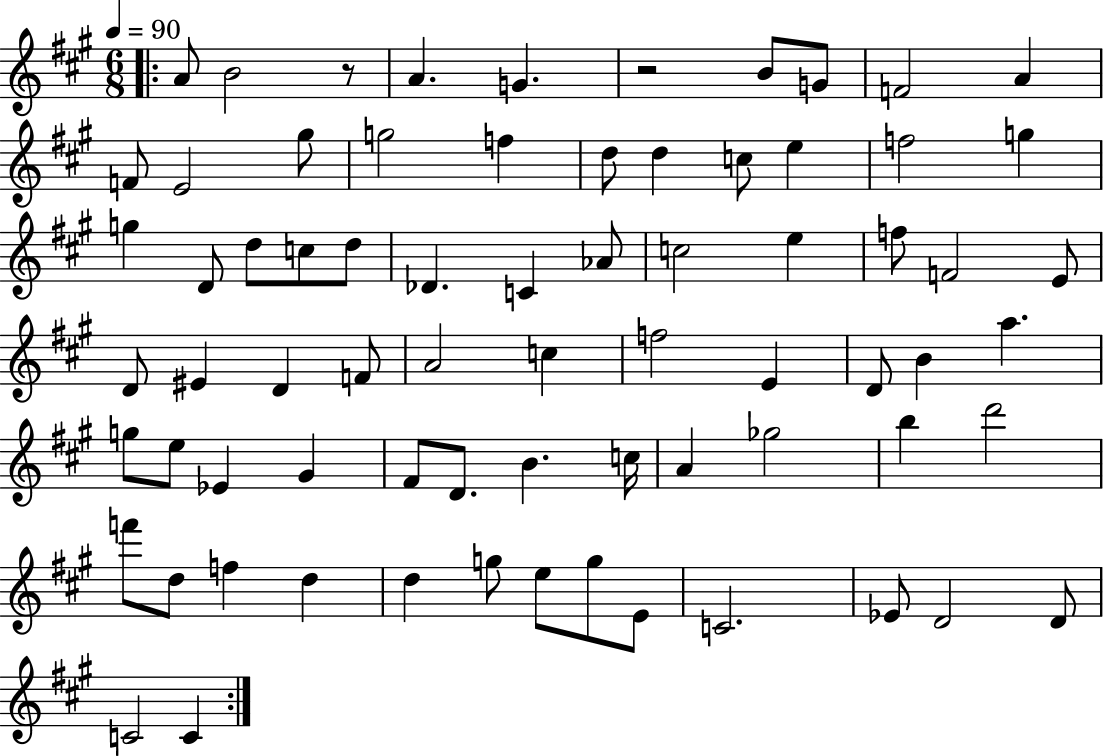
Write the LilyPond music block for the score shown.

{
  \clef treble
  \numericTimeSignature
  \time 6/8
  \key a \major
  \tempo 4 = 90
  \repeat volta 2 { \bar ".|:" a'8 b'2 r8 | a'4. g'4. | r2 b'8 g'8 | f'2 a'4 | \break f'8 e'2 gis''8 | g''2 f''4 | d''8 d''4 c''8 e''4 | f''2 g''4 | \break g''4 d'8 d''8 c''8 d''8 | des'4. c'4 aes'8 | c''2 e''4 | f''8 f'2 e'8 | \break d'8 eis'4 d'4 f'8 | a'2 c''4 | f''2 e'4 | d'8 b'4 a''4. | \break g''8 e''8 ees'4 gis'4 | fis'8 d'8. b'4. c''16 | a'4 ges''2 | b''4 d'''2 | \break f'''8 d''8 f''4 d''4 | d''4 g''8 e''8 g''8 e'8 | c'2. | ees'8 d'2 d'8 | \break c'2 c'4 | }
}